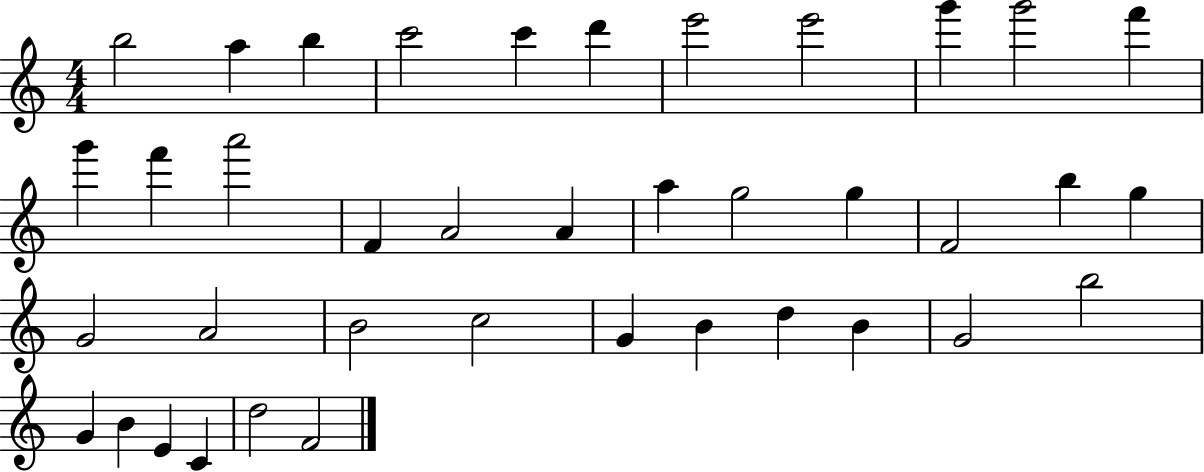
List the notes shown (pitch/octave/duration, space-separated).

B5/h A5/q B5/q C6/h C6/q D6/q E6/h E6/h G6/q G6/h F6/q G6/q F6/q A6/h F4/q A4/h A4/q A5/q G5/h G5/q F4/h B5/q G5/q G4/h A4/h B4/h C5/h G4/q B4/q D5/q B4/q G4/h B5/h G4/q B4/q E4/q C4/q D5/h F4/h